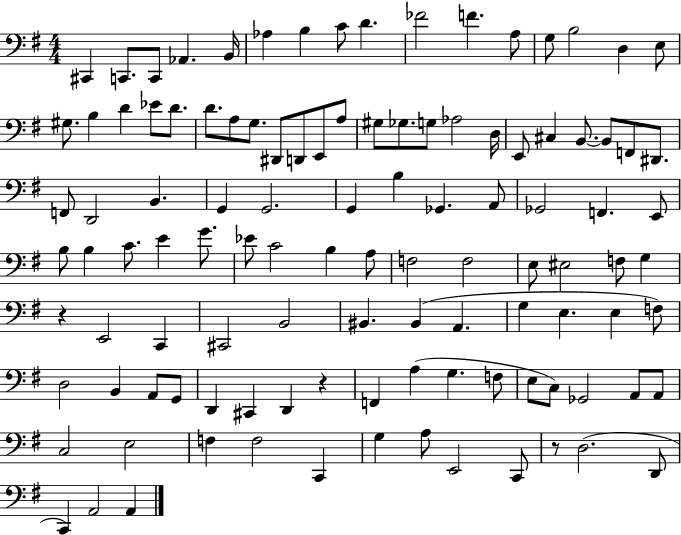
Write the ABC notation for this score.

X:1
T:
M:4/4
L:1/8
K:G clef=bass
^C,,2 =C,,3/2 =C,, _A,,3 B,,/2 | _A,2 B,2 C D3 | _F4 =F3 A, | G, B,4 D,2 E, |
^G,3/2 B,2 D2 _E D3/2 | D3/2 A, G,3/2 ^D,, =D,, E,, A, | ^G, _G,3/2 =G, _A,4 D,/2 | E,, ^C,2 B,,3/2- B,, =F,, ^D,,3/2 |
=F,, D,,4 B,,3 | G,,2 G,,6 | G,,2 B,2 _G,,3 A,, | _G,,4 =F,,3 E,, |
B, B,2 C3/2 E2 G3/2 | _E C4 B,2 A, | =F,4 =F,4 | E, ^E,4 =F, G,2 |
z2 E,,4 C,,2 | ^C,,4 B,,4 | ^B,,3 (^B,,2 A,,3 | G,2 E,3 E,2 =F,) |
D,4 B,,2 A,, G,, | D,,2 ^C,,2 D,,2 z2 | =F,,2 (A,2 G,3 =F, | E, C,) _G,,4 A,, A,, |
C,4 E,4 | =F,2 =F,4 C,,2 | G,2 A, E,,4 C,, | z (D,6 D,, |
C,,2) A,,4 A,,2 |]